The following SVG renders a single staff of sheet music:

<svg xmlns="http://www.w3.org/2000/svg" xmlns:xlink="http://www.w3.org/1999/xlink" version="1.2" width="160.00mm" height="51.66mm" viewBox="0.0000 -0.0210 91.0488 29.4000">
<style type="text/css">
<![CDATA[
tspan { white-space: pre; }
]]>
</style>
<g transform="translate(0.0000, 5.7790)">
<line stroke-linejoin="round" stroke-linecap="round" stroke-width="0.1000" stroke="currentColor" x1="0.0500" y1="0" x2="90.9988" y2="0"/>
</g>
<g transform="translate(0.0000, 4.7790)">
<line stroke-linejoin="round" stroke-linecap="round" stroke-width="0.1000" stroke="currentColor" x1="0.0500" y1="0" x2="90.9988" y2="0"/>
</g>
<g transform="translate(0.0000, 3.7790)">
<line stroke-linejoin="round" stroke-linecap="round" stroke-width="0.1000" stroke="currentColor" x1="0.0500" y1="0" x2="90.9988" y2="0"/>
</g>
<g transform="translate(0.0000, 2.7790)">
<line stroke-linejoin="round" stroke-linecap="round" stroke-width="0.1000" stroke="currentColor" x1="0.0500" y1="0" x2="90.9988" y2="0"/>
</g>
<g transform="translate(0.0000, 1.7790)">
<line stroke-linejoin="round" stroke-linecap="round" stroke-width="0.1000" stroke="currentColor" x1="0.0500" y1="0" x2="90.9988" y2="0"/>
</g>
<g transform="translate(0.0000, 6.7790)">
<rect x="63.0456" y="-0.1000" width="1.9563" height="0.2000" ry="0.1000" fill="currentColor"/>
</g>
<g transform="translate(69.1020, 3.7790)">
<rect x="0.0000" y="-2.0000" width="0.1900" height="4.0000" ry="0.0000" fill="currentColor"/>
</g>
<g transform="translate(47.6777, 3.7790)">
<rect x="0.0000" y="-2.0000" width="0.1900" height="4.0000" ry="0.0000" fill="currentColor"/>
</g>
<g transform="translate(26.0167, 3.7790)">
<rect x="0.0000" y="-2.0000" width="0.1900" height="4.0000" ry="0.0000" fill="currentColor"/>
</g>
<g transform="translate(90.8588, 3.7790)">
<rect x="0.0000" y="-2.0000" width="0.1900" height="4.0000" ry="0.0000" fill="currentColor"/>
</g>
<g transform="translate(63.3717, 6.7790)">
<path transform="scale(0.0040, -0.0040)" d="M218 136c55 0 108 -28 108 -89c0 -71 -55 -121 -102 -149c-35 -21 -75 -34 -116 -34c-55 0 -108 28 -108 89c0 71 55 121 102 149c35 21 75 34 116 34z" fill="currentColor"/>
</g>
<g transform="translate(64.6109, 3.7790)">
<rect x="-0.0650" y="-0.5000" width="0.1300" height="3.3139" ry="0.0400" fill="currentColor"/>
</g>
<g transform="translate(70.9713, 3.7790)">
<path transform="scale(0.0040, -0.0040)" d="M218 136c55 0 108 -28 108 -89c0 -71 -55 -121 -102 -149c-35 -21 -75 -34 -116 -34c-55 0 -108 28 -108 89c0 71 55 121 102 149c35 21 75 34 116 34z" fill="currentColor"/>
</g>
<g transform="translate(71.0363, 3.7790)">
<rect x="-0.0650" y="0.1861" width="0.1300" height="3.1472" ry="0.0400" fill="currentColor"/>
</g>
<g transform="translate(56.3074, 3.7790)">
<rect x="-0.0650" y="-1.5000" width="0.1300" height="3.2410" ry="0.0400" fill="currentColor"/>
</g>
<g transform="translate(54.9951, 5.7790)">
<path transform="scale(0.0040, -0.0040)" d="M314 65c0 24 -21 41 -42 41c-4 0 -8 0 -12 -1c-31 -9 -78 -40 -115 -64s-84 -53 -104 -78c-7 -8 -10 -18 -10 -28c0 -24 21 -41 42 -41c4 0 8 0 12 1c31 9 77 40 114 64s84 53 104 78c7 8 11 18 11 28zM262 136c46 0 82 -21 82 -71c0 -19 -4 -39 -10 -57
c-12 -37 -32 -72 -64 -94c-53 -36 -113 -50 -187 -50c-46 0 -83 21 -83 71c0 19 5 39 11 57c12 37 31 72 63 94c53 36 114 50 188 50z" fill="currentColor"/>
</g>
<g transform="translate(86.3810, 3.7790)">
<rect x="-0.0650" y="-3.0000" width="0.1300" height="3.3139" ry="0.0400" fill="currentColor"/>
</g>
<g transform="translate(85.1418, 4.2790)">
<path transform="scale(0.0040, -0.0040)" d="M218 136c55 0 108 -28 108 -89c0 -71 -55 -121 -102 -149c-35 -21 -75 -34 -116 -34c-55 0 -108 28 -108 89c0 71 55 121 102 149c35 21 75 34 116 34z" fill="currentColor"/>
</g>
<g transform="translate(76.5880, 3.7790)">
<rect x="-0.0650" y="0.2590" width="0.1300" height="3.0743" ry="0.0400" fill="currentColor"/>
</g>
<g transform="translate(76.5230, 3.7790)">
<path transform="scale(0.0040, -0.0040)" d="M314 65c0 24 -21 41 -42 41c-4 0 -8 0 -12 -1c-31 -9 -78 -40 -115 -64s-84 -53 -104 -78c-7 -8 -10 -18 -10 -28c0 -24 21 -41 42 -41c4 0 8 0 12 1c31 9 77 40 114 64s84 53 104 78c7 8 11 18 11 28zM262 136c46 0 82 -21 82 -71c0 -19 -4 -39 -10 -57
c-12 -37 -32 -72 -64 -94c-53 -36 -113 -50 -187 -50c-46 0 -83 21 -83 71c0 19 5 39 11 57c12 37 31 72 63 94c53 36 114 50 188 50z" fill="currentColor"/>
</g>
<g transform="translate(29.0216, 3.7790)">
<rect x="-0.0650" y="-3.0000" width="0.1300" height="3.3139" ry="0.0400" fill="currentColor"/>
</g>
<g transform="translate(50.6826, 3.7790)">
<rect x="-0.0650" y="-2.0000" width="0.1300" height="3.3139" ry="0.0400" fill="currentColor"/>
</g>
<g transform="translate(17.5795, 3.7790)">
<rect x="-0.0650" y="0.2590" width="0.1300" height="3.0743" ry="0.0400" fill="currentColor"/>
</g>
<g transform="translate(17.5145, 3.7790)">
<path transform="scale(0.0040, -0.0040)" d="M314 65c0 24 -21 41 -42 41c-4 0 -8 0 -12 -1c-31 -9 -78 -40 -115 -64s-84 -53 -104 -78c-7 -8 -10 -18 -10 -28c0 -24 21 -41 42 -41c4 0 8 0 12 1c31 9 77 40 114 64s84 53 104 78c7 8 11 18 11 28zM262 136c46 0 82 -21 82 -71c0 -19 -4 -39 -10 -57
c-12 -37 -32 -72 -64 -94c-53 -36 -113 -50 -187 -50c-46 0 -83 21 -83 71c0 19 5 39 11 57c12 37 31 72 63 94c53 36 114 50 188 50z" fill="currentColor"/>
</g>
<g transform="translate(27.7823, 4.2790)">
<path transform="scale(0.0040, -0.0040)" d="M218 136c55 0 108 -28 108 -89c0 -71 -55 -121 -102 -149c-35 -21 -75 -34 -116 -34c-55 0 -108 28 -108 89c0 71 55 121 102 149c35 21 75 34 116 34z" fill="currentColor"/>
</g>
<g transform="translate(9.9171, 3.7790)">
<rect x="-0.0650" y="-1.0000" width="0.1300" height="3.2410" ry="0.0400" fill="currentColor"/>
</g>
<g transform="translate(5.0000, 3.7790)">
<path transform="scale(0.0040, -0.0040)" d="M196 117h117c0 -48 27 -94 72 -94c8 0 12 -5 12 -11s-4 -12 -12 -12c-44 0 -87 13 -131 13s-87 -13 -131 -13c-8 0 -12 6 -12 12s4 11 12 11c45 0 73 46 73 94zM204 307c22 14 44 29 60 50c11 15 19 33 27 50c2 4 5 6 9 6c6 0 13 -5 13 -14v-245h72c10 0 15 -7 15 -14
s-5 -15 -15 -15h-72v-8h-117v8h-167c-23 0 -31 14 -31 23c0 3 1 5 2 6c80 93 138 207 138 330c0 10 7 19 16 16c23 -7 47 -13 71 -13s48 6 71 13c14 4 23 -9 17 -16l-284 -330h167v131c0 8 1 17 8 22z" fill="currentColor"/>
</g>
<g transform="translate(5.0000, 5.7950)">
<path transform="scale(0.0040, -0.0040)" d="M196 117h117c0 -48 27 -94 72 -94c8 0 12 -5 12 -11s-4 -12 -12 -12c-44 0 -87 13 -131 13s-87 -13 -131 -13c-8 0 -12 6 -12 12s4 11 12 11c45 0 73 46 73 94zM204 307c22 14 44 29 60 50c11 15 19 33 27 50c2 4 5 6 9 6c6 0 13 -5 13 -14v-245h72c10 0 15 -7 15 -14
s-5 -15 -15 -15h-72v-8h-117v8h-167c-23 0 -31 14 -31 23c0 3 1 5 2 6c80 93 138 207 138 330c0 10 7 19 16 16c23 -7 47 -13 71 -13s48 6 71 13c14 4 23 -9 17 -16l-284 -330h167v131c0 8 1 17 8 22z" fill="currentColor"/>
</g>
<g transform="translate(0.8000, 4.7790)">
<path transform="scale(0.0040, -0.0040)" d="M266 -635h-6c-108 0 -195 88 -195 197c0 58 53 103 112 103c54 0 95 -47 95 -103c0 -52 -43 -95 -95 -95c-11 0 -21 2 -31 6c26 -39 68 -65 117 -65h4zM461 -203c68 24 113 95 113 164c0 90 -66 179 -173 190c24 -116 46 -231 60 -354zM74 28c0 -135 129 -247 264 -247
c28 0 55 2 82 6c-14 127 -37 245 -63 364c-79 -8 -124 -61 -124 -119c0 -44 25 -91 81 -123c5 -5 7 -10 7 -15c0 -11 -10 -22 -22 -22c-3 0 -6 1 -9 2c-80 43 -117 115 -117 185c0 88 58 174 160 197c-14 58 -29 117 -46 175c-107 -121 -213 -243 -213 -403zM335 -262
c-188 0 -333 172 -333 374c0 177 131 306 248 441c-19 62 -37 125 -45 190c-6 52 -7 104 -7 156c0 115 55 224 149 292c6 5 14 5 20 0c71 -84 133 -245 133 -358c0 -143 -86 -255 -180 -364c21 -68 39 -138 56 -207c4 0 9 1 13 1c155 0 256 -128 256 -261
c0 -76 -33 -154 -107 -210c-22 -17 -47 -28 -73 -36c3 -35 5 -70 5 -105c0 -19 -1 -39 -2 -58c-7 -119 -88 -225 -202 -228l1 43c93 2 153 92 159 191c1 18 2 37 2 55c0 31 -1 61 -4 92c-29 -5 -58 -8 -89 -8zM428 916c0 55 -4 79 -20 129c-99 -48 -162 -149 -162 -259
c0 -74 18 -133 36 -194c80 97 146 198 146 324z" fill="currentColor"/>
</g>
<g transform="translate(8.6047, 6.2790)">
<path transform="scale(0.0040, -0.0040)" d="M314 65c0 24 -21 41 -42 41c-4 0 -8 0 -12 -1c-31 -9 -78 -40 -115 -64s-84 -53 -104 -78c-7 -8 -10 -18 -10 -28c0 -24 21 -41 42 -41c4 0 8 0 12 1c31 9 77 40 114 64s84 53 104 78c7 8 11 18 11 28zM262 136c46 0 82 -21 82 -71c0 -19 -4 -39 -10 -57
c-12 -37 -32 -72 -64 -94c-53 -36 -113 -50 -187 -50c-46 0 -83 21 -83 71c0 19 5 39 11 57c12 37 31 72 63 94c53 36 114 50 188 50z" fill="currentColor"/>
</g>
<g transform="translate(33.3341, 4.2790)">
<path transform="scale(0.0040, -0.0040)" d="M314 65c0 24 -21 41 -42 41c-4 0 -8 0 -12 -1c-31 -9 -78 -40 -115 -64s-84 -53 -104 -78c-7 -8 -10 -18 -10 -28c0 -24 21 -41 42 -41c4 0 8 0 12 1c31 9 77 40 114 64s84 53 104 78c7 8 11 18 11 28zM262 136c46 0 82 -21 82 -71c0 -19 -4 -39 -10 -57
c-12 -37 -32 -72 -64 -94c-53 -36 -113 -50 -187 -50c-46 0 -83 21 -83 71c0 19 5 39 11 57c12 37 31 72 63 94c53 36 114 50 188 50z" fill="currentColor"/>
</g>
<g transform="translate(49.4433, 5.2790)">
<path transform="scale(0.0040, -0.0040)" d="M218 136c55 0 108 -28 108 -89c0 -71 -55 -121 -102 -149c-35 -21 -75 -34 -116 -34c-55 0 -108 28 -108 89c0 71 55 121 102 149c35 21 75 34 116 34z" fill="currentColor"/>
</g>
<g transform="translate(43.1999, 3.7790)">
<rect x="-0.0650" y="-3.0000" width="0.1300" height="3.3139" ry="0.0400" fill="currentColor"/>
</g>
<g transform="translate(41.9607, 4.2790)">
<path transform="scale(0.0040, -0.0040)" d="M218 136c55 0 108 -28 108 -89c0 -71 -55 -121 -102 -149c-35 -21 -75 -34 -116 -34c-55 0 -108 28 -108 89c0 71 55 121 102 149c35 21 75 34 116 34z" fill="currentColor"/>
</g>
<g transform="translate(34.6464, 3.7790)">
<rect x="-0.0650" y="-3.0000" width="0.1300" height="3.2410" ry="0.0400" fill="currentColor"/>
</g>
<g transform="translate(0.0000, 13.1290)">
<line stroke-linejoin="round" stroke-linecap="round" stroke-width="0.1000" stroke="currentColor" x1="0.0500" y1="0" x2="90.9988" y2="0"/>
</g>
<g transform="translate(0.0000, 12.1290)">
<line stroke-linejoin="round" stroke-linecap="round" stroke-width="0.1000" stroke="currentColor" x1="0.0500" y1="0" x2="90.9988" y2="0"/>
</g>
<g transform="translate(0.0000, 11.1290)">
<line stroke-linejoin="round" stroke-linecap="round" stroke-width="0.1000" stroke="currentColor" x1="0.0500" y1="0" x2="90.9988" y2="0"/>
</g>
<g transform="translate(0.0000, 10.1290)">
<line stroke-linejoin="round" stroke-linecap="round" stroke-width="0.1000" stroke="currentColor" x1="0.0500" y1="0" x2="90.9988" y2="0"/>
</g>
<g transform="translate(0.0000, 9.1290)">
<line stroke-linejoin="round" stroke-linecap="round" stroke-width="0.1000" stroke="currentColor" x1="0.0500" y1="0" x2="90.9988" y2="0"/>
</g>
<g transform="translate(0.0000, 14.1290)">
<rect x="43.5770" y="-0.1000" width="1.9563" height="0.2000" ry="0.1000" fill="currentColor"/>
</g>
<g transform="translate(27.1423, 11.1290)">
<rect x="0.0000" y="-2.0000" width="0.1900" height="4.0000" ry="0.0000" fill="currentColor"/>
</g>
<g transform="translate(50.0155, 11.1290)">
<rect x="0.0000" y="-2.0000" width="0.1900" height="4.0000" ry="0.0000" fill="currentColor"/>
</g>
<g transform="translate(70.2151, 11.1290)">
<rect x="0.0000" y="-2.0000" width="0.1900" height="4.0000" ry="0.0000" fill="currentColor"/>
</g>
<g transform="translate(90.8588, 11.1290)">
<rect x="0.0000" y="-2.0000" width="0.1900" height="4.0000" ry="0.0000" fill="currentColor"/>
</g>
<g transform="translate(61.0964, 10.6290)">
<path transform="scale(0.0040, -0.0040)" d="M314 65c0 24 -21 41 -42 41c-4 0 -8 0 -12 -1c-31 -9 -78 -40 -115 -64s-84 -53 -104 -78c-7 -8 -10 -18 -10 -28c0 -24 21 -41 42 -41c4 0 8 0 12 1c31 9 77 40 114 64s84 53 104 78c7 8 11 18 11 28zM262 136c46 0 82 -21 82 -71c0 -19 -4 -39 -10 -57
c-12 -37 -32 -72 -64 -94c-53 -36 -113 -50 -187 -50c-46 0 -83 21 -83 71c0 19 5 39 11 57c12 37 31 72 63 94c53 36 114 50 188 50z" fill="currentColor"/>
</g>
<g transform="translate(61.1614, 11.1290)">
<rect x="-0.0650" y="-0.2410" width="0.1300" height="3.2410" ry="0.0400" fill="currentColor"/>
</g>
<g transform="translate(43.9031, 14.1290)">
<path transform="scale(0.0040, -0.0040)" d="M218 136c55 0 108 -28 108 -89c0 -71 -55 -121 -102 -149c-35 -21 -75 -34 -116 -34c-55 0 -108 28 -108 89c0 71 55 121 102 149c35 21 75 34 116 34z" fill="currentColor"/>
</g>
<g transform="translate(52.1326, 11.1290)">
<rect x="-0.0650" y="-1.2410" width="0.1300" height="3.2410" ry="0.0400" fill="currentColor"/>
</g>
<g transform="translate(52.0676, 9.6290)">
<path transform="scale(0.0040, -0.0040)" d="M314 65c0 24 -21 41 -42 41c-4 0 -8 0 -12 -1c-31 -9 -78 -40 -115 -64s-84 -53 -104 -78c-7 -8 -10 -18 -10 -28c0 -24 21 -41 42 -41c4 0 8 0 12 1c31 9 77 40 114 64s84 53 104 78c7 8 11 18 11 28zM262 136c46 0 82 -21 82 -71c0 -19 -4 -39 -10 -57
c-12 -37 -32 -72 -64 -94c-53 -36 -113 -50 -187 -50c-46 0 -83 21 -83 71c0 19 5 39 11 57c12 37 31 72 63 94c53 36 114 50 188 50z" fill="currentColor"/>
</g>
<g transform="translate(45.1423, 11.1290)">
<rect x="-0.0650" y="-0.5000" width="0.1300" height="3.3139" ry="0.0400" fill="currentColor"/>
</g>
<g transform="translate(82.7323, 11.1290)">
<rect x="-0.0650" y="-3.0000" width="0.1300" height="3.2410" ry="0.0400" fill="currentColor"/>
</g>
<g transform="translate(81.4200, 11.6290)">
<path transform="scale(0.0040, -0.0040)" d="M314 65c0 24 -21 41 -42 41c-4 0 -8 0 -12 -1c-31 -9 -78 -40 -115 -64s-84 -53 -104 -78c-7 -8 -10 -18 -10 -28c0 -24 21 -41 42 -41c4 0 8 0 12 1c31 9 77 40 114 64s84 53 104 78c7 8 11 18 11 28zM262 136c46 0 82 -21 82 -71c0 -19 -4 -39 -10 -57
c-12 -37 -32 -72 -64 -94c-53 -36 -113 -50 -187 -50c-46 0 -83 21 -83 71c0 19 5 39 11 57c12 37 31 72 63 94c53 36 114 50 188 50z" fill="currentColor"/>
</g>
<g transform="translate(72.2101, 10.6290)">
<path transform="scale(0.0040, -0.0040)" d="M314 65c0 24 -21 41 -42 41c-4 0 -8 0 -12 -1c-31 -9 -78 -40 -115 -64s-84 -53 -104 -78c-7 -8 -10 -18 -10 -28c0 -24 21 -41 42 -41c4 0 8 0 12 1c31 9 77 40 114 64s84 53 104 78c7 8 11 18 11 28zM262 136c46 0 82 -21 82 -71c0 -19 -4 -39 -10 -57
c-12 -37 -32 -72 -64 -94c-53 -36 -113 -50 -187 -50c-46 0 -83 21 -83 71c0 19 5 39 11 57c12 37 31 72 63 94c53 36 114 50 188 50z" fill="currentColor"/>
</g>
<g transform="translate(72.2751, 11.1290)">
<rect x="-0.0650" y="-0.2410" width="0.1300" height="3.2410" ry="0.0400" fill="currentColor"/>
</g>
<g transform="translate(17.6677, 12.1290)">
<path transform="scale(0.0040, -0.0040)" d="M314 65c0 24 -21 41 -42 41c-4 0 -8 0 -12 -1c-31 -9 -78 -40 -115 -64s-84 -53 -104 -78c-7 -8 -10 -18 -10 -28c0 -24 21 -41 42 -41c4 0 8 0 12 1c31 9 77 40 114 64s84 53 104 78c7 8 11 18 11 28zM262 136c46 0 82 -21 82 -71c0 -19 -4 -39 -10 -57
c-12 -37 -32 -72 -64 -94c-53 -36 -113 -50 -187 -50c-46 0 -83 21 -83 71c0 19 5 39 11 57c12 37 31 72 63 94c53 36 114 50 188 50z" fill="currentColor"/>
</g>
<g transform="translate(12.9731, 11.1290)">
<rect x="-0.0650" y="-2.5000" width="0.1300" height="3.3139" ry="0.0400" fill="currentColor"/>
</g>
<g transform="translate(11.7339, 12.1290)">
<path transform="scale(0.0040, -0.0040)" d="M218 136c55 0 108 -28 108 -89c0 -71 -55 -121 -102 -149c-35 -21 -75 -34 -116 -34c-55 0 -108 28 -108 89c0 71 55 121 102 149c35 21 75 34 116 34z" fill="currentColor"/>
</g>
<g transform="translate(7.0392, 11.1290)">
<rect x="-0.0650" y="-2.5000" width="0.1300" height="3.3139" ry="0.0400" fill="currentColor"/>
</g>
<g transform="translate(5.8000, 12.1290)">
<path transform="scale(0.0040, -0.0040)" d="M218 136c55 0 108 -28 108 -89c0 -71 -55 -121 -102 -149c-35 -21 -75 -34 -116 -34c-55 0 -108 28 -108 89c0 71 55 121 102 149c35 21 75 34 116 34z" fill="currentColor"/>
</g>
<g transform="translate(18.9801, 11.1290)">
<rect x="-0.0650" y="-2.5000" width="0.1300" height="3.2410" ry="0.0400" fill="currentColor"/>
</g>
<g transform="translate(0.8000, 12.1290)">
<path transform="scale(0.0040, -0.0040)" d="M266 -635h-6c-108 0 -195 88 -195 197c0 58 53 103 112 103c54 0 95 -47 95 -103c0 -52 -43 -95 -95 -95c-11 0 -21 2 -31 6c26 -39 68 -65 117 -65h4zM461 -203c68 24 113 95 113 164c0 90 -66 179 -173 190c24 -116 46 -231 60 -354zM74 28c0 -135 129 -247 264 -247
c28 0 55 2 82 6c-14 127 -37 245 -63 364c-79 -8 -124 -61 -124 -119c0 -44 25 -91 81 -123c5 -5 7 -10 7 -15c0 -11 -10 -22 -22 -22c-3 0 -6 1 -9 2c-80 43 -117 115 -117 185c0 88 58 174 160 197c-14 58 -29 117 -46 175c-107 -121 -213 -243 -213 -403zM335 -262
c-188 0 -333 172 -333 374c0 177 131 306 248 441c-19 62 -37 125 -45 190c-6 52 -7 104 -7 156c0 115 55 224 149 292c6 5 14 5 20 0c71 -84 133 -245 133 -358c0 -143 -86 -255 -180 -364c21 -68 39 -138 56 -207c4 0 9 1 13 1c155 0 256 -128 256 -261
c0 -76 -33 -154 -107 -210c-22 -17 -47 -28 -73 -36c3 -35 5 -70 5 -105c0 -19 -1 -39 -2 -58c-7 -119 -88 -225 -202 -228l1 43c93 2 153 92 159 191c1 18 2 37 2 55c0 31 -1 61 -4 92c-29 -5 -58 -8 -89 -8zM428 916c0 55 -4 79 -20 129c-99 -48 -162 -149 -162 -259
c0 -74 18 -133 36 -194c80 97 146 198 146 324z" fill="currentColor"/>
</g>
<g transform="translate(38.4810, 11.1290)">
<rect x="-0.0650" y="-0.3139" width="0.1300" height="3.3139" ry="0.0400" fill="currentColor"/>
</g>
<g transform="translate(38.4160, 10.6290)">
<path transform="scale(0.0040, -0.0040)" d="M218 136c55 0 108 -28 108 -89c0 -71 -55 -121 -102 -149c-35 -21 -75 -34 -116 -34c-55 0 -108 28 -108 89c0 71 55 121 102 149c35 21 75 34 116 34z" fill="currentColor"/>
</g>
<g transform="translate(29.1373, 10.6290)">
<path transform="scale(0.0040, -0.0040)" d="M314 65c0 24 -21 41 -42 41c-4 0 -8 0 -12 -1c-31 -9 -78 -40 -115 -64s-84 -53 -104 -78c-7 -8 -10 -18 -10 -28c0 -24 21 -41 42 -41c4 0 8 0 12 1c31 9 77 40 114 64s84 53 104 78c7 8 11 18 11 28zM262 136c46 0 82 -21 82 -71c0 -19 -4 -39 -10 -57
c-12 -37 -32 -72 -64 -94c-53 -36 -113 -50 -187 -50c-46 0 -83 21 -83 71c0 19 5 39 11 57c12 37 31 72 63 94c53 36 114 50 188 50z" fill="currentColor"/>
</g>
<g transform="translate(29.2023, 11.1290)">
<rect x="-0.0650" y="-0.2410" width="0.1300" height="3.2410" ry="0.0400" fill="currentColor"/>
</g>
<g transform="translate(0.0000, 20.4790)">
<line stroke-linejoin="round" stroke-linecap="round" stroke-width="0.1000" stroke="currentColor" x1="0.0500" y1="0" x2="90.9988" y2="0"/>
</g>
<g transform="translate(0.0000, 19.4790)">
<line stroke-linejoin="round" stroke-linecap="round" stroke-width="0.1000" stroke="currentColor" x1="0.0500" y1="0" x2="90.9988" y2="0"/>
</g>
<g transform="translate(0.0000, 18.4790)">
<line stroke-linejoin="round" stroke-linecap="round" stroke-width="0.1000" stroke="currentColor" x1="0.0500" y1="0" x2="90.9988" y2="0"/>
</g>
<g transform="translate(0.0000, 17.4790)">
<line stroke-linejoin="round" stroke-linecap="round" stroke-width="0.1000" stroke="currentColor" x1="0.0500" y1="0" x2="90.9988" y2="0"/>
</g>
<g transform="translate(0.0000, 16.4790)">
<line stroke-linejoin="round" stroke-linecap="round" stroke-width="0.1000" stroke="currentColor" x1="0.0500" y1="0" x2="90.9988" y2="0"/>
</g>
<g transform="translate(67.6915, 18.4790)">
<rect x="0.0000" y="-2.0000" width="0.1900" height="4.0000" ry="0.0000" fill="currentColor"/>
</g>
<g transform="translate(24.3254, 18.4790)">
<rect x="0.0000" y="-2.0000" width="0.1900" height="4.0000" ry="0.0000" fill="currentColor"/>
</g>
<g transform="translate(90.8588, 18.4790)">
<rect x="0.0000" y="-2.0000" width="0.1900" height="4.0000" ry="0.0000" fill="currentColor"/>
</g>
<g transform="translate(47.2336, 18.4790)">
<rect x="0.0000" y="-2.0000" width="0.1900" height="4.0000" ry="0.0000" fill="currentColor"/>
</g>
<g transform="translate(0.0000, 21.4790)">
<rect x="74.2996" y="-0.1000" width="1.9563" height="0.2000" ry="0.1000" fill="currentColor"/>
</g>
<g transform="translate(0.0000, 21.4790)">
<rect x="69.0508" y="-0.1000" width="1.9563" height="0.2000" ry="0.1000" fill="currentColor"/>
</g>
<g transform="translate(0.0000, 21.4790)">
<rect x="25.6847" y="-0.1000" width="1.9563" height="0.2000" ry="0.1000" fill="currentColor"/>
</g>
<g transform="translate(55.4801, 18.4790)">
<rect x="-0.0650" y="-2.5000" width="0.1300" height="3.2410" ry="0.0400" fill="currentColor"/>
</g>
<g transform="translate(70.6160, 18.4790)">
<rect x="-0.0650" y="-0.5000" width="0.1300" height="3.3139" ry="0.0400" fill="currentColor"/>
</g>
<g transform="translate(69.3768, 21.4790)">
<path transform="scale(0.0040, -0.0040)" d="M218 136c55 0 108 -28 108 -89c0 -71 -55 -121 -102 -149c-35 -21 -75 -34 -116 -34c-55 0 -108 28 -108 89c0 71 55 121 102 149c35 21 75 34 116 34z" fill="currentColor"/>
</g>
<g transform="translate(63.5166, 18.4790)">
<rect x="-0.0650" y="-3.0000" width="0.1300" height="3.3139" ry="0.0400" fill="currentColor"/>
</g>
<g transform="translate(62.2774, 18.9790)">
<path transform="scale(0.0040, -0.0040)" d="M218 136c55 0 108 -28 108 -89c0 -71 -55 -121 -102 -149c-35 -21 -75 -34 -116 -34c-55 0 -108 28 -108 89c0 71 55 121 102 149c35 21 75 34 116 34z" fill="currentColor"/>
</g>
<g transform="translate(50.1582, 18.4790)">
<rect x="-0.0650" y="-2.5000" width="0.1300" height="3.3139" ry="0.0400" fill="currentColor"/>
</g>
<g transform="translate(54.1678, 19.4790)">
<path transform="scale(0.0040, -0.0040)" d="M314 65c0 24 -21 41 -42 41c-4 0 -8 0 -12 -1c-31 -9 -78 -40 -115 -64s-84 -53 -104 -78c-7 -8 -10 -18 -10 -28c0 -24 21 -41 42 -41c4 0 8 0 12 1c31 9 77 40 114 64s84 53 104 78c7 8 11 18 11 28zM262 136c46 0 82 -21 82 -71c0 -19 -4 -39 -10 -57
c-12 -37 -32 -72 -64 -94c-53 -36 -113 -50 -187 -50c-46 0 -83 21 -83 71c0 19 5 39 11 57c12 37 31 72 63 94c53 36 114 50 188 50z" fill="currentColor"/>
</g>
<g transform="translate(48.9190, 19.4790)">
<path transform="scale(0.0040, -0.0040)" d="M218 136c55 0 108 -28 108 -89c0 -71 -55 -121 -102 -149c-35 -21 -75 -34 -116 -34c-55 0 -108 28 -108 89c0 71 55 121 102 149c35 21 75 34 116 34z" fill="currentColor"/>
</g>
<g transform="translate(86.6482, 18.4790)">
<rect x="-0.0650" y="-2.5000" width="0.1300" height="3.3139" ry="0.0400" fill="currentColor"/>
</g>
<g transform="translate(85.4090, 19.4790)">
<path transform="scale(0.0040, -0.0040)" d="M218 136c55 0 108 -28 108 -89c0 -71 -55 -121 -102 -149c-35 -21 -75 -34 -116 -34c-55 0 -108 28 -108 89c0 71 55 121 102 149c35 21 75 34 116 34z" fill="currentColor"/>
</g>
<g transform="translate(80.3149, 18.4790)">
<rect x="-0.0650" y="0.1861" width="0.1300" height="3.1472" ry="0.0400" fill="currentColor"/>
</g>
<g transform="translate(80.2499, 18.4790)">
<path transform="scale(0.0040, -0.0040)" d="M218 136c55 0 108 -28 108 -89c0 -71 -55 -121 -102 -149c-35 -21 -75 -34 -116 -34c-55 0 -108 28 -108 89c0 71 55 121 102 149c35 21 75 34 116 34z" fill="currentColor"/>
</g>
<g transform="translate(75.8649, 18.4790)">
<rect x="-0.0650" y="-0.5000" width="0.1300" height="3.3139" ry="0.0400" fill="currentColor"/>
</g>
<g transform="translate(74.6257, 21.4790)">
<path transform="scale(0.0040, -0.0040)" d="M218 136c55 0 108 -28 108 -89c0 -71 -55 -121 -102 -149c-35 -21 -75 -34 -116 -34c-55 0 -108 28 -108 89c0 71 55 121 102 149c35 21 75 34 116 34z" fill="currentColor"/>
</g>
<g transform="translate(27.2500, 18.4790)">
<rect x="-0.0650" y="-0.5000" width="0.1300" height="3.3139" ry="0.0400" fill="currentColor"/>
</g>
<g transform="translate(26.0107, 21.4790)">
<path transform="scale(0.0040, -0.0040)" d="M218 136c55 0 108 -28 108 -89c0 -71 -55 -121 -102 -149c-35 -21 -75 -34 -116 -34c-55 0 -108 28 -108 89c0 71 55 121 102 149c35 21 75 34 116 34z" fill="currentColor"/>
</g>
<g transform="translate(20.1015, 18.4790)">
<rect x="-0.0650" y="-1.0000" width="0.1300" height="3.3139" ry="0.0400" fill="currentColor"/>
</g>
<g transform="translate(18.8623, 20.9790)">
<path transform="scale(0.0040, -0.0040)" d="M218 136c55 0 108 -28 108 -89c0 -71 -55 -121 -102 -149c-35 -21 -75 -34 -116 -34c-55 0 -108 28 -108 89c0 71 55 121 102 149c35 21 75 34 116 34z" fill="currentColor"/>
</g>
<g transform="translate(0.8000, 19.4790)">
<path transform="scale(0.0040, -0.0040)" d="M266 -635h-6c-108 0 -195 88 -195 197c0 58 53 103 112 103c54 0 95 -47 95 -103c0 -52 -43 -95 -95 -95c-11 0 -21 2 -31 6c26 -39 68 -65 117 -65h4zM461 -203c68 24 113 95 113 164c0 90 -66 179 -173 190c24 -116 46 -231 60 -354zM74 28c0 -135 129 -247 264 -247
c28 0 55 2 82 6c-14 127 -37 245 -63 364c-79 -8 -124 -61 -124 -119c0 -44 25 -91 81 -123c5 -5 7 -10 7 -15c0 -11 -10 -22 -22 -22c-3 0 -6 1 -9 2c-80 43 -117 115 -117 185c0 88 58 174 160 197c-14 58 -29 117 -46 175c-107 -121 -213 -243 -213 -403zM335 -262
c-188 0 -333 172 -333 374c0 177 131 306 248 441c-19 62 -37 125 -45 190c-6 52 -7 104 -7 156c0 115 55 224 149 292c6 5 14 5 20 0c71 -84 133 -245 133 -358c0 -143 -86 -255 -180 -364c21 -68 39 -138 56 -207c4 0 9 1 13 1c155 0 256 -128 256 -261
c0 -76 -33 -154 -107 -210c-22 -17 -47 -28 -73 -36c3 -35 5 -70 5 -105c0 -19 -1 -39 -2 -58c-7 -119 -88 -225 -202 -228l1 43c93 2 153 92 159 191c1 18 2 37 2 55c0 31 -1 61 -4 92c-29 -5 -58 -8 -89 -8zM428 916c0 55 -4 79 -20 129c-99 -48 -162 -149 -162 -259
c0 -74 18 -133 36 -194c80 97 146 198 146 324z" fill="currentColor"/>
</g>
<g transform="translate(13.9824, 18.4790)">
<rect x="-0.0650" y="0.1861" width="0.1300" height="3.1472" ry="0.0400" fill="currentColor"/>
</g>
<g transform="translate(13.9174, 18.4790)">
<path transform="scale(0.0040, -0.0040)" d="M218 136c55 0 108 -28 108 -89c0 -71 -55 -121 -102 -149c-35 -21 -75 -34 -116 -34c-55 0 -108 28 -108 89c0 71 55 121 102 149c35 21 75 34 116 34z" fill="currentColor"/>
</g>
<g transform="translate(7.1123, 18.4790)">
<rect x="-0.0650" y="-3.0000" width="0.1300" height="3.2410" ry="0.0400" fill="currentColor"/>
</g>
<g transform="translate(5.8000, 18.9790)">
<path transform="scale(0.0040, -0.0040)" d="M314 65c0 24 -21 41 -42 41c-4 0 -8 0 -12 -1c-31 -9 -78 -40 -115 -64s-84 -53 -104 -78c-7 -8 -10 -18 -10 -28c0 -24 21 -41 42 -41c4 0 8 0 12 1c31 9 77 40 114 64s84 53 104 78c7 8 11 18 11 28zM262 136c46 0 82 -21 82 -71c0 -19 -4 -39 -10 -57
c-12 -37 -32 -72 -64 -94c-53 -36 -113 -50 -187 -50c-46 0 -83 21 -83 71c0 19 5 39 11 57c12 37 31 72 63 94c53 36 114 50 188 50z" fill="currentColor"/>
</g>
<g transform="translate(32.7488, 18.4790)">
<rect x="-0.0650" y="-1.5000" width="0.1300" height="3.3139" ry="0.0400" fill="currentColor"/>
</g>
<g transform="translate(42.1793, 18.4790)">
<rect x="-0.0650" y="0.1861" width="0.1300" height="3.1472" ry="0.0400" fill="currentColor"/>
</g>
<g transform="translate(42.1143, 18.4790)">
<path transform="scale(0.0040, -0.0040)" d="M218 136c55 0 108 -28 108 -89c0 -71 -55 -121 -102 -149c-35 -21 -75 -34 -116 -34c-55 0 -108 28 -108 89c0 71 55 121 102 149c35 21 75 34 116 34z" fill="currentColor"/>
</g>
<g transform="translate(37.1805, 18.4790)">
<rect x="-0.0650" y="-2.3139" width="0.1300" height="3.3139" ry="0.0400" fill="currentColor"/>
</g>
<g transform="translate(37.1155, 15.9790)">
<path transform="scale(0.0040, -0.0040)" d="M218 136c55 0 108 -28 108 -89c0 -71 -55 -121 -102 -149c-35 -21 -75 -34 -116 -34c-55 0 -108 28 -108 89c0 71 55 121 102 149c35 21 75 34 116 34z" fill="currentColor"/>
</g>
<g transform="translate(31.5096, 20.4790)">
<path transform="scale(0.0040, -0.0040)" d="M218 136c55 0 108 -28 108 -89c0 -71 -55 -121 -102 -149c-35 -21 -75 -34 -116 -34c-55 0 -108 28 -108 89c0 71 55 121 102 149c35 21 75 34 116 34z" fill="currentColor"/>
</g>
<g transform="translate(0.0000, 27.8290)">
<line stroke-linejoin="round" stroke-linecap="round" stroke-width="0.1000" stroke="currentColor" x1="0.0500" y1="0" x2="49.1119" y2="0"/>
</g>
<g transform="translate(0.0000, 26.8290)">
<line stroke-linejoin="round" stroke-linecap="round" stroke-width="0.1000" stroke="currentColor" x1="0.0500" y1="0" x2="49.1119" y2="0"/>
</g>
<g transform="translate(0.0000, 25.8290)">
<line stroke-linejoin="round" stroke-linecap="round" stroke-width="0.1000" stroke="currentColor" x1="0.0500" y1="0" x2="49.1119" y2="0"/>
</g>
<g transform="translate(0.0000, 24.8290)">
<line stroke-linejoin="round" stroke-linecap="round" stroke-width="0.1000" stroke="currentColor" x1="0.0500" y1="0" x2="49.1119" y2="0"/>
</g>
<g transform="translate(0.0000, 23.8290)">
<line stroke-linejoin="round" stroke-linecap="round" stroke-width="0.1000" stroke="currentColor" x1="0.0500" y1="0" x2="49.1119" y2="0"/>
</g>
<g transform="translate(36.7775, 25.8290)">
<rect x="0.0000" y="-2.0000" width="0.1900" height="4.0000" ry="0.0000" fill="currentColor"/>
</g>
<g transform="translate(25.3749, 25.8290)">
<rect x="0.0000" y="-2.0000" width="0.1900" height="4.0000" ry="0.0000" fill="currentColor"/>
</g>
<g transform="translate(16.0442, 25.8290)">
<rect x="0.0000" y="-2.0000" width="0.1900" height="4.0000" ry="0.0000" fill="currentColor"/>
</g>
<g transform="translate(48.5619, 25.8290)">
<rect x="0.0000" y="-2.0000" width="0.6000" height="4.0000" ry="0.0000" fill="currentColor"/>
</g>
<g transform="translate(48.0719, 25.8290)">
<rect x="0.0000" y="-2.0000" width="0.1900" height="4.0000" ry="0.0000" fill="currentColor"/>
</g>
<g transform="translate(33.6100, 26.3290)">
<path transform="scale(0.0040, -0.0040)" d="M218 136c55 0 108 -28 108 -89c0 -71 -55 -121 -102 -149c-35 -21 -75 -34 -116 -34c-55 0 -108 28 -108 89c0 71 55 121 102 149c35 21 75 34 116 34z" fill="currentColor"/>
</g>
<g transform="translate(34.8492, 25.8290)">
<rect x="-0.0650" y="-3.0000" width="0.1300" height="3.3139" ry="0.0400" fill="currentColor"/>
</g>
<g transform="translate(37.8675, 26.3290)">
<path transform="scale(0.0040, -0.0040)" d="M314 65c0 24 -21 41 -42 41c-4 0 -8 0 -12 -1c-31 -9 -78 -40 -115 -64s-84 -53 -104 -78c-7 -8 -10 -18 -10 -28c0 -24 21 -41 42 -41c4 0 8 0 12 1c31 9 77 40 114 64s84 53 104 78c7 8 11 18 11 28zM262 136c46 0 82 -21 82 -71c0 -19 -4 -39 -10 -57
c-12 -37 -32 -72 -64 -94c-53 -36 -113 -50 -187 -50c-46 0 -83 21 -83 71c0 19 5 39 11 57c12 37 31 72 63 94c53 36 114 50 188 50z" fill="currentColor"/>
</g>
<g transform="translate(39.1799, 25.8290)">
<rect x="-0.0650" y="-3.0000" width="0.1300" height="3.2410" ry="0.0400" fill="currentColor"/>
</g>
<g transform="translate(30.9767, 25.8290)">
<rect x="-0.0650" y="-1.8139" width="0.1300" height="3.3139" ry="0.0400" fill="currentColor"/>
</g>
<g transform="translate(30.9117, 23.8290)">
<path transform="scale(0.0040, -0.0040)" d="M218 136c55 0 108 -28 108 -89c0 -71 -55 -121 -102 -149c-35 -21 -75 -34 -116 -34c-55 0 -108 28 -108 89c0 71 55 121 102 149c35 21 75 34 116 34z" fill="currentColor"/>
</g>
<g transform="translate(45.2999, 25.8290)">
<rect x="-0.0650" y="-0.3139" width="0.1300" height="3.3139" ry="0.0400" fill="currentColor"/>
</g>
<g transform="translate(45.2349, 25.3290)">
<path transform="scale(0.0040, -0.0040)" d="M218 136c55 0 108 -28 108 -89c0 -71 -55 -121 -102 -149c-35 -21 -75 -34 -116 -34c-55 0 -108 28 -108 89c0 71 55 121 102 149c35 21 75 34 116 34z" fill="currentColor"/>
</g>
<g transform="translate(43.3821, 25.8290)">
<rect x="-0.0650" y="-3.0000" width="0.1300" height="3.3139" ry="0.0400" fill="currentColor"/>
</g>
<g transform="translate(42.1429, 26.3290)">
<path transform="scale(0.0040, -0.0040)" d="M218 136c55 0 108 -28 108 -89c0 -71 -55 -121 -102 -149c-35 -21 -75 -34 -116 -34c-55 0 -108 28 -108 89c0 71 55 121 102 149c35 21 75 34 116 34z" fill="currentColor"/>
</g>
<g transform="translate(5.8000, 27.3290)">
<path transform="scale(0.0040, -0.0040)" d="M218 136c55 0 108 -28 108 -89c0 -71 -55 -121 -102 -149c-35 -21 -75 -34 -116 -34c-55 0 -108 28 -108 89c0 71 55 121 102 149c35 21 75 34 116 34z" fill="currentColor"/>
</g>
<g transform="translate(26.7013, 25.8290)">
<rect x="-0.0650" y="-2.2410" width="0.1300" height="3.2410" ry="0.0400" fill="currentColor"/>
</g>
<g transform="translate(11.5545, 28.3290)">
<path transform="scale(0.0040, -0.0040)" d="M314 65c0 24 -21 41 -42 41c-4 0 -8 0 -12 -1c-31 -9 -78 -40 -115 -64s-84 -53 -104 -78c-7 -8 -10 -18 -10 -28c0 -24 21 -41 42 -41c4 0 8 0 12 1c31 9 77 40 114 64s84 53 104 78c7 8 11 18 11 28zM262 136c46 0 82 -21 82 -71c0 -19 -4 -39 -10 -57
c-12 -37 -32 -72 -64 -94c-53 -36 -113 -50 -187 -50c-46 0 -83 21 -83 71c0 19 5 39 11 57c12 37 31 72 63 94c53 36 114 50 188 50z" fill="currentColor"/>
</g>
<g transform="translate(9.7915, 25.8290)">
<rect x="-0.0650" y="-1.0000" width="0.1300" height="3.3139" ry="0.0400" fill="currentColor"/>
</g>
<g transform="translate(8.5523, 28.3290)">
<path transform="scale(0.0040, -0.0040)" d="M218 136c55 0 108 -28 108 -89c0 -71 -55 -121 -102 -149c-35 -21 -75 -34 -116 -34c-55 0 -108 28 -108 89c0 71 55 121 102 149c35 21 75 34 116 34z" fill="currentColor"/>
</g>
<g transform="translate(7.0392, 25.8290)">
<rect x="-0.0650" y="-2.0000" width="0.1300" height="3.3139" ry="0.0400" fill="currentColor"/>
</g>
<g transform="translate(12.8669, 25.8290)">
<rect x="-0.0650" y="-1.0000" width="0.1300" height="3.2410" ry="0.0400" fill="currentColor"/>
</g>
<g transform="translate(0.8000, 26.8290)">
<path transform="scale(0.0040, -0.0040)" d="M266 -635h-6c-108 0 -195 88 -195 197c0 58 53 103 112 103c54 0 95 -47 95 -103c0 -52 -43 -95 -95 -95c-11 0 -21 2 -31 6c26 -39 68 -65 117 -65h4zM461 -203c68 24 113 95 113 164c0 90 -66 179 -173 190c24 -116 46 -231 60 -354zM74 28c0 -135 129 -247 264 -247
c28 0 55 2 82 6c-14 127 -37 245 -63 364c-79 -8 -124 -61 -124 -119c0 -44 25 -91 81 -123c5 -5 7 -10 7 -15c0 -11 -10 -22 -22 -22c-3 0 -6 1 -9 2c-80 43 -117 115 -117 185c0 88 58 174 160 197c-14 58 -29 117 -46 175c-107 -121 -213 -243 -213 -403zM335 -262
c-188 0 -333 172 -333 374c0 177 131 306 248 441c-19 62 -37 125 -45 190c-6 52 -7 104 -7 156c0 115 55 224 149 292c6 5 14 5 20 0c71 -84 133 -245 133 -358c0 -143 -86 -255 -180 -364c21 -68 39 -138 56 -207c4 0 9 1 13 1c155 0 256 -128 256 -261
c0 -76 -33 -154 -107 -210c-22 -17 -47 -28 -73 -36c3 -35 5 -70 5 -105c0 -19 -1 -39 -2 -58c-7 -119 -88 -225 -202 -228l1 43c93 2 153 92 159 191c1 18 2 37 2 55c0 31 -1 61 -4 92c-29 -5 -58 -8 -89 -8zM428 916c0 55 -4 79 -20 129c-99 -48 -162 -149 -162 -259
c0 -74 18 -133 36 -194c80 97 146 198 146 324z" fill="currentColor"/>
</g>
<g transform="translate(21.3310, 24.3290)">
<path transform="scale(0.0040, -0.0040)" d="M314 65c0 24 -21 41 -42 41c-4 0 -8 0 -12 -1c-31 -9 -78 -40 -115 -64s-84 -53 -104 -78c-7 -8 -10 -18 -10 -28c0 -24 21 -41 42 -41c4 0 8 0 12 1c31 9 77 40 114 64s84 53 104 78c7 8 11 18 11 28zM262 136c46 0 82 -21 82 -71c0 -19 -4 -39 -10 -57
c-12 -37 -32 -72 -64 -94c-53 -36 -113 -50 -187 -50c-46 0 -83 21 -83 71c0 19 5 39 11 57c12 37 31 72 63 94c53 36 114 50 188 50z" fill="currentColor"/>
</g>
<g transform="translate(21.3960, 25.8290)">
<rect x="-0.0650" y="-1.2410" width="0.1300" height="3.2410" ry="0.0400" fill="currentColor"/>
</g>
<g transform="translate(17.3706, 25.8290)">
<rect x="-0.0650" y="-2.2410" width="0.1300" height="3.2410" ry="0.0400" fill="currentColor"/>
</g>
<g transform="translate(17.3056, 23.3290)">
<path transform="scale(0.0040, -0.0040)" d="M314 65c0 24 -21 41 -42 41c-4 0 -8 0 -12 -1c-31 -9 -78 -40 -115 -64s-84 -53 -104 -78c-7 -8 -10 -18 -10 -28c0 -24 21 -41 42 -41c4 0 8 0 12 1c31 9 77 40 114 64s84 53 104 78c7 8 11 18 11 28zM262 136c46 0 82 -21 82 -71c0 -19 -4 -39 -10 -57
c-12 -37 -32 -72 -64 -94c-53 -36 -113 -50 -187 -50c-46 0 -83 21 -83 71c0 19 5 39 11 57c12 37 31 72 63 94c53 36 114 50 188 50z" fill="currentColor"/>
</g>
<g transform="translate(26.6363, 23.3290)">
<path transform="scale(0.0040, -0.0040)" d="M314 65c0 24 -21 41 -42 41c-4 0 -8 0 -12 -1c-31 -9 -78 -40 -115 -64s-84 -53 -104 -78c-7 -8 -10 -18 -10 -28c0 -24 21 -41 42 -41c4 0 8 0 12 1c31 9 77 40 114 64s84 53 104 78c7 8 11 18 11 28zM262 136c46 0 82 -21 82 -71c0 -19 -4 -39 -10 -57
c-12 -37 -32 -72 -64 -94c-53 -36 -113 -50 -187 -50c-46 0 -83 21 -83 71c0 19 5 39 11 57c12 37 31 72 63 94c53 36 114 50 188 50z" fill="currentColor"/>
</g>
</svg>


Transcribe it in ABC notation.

X:1
T:
M:4/4
L:1/8
K:C
D4 B4 | A2 A4 A2 | F2 E4 C2 | B2 B4 A2 |
G2 G2 G4 | c4 c2 C2 | e4 c4 | c4 A4 |
A4 B2 D2 | C2 E2 g2 B2 | G2 G4 A2 | C2 C2 B2 G2 |
F2 D2 D4 | g4 e4 | g4 f2 A2 | A4 A2 c2 |]